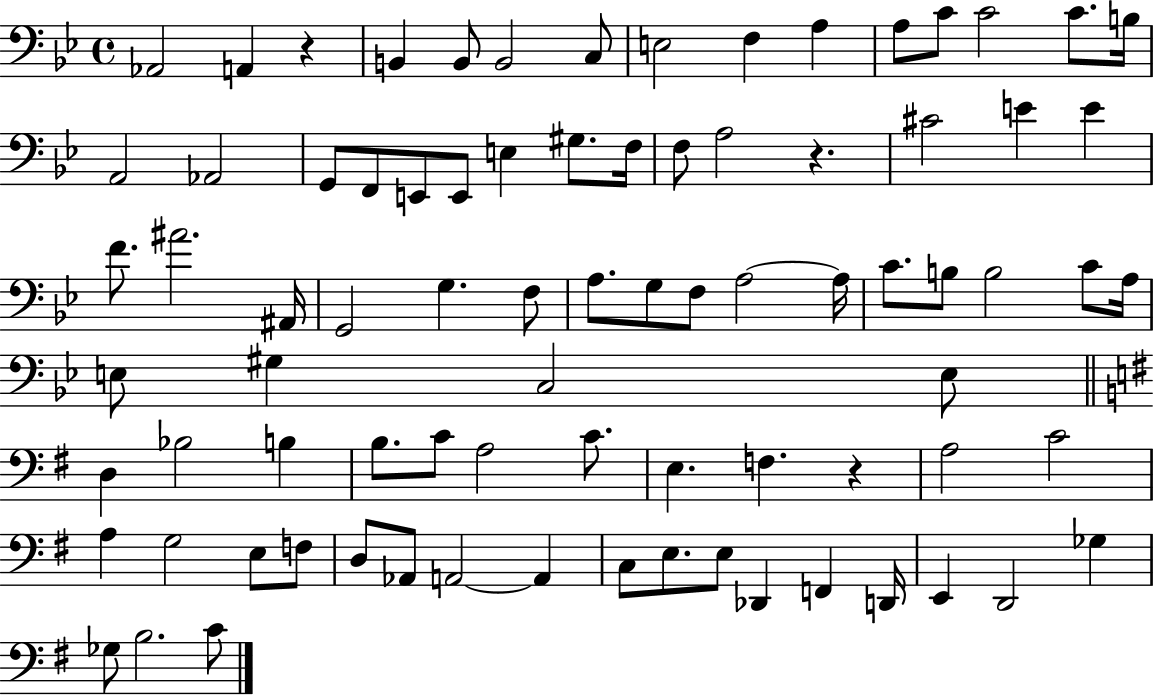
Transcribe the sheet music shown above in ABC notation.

X:1
T:
M:C
L:1/8
K:Bb clef=bass
_A,,4 =A,,2 z2 | =B,,2 =B,, =B,,4 C, | =E,4 F,2 A,2 | A, C C4 C3/2 =B,/2 |
A,,4 _A,,4 | G,, F,, =E,, =E,, =E,2 ^G,3/2 F,/2 | F, A,4 z3 | ^C4 =E2 =E2 |
F3/2 ^A6 ^A,,/2 | G,,4 G,3 F, | A,3/2 G, F, A,4- A,/2 | C3/2 =B, =B,4 C A,/2 |
=E, ^G,2 C,4 =E, ||
K:Em clef=bass
D,2 _B,4 =B,2 | B,3/2 C A,4 C3/2 | E,3 =F,3 z2 | A,4 C4 |
A,2 G,4 E, =F, | D, _A,, =A,,4- =A,,2 | C, E,3/2 E, _D,,2 =F,,2 =D,,/2 | E,,2 D,,4 _G,2 |
_G, B,6 C |]